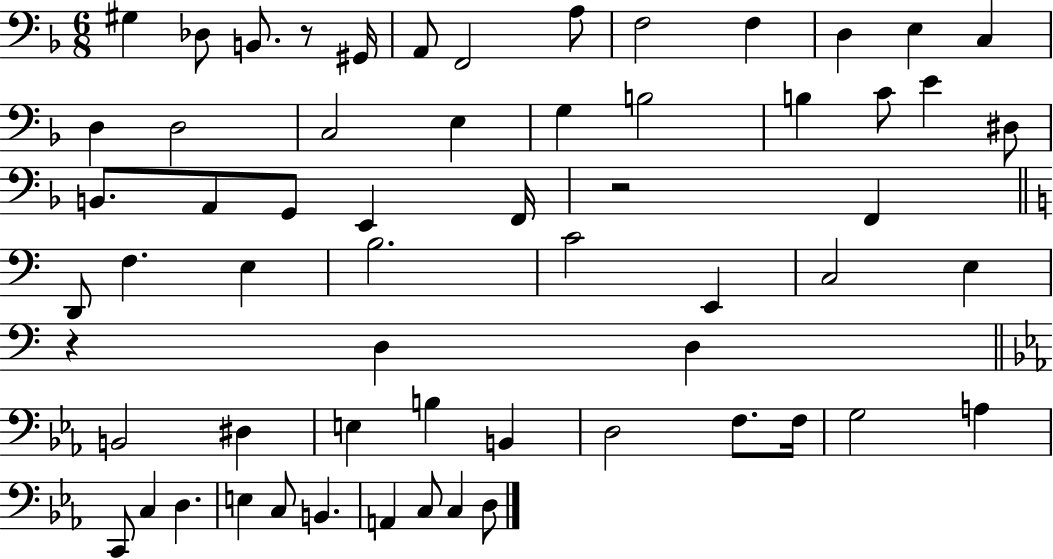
{
  \clef bass
  \numericTimeSignature
  \time 6/8
  \key f \major
  gis4 des8 b,8. r8 gis,16 | a,8 f,2 a8 | f2 f4 | d4 e4 c4 | \break d4 d2 | c2 e4 | g4 b2 | b4 c'8 e'4 dis8 | \break b,8. a,8 g,8 e,4 f,16 | r2 f,4 | \bar "||" \break \key a \minor d,8 f4. e4 | b2. | c'2 e,4 | c2 e4 | \break r4 d4 d4 | \bar "||" \break \key ees \major b,2 dis4 | e4 b4 b,4 | d2 f8. f16 | g2 a4 | \break c,8 c4 d4. | e4 c8 b,4. | a,4 c8 c4 d8 | \bar "|."
}